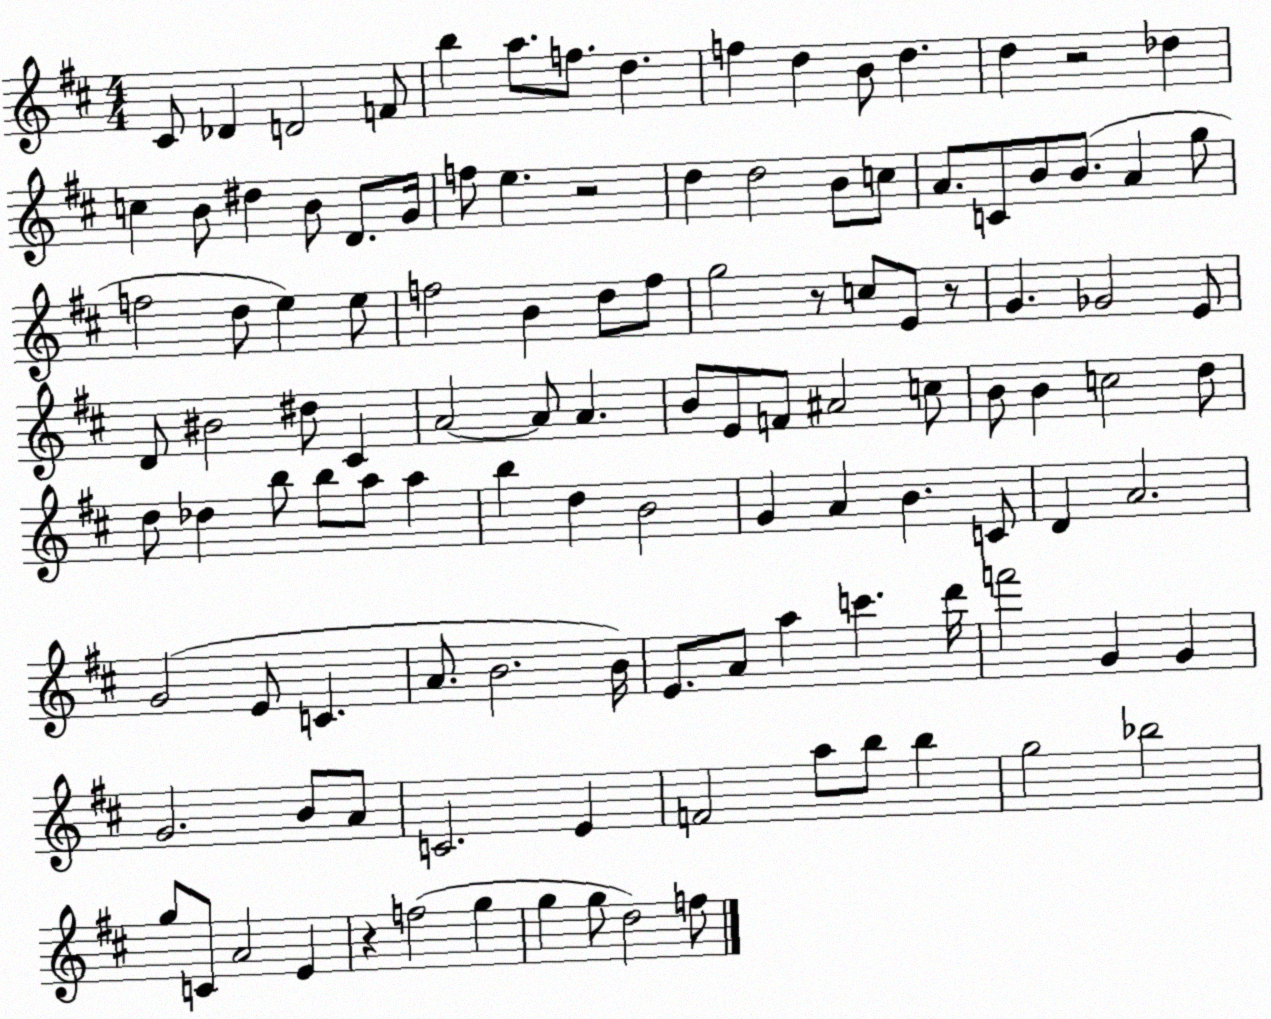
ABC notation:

X:1
T:
M:4/4
L:1/8
K:D
C _D2 =D4 =F | b2 a3/2 =f3/2 d3 | =f2 d2 B d3 | d2 z4 _d2 |
=c2 B ^d2 B =D3/2 G/2 | =f e3 z4 | d2 d4 B =c | A3/2 =C B (B3/2 A2 g |
=f4 d e2) e | =f4 B2 d =f | g4 z =c E z | G3 _G4 E |
D ^B4 ^d C2 | A4- A A3 | B E =F ^A4 =c | B B2 =c4 d |
d _d2 b b a a2 | b2 d2 B4 | G2 A2 B3 =C | D2 A6 |
(G4 E =C3 | A3/2 B6 B/2) | E3/2 A a2 =c'3 d'/2 | =f'4 G2 G2 |
G6 B A | =C6 E2 | =F4 a b b2 | g4 _b4 |
g =C A4 E2 | z2 (=f4 g2 | g2 g d4) =f |]